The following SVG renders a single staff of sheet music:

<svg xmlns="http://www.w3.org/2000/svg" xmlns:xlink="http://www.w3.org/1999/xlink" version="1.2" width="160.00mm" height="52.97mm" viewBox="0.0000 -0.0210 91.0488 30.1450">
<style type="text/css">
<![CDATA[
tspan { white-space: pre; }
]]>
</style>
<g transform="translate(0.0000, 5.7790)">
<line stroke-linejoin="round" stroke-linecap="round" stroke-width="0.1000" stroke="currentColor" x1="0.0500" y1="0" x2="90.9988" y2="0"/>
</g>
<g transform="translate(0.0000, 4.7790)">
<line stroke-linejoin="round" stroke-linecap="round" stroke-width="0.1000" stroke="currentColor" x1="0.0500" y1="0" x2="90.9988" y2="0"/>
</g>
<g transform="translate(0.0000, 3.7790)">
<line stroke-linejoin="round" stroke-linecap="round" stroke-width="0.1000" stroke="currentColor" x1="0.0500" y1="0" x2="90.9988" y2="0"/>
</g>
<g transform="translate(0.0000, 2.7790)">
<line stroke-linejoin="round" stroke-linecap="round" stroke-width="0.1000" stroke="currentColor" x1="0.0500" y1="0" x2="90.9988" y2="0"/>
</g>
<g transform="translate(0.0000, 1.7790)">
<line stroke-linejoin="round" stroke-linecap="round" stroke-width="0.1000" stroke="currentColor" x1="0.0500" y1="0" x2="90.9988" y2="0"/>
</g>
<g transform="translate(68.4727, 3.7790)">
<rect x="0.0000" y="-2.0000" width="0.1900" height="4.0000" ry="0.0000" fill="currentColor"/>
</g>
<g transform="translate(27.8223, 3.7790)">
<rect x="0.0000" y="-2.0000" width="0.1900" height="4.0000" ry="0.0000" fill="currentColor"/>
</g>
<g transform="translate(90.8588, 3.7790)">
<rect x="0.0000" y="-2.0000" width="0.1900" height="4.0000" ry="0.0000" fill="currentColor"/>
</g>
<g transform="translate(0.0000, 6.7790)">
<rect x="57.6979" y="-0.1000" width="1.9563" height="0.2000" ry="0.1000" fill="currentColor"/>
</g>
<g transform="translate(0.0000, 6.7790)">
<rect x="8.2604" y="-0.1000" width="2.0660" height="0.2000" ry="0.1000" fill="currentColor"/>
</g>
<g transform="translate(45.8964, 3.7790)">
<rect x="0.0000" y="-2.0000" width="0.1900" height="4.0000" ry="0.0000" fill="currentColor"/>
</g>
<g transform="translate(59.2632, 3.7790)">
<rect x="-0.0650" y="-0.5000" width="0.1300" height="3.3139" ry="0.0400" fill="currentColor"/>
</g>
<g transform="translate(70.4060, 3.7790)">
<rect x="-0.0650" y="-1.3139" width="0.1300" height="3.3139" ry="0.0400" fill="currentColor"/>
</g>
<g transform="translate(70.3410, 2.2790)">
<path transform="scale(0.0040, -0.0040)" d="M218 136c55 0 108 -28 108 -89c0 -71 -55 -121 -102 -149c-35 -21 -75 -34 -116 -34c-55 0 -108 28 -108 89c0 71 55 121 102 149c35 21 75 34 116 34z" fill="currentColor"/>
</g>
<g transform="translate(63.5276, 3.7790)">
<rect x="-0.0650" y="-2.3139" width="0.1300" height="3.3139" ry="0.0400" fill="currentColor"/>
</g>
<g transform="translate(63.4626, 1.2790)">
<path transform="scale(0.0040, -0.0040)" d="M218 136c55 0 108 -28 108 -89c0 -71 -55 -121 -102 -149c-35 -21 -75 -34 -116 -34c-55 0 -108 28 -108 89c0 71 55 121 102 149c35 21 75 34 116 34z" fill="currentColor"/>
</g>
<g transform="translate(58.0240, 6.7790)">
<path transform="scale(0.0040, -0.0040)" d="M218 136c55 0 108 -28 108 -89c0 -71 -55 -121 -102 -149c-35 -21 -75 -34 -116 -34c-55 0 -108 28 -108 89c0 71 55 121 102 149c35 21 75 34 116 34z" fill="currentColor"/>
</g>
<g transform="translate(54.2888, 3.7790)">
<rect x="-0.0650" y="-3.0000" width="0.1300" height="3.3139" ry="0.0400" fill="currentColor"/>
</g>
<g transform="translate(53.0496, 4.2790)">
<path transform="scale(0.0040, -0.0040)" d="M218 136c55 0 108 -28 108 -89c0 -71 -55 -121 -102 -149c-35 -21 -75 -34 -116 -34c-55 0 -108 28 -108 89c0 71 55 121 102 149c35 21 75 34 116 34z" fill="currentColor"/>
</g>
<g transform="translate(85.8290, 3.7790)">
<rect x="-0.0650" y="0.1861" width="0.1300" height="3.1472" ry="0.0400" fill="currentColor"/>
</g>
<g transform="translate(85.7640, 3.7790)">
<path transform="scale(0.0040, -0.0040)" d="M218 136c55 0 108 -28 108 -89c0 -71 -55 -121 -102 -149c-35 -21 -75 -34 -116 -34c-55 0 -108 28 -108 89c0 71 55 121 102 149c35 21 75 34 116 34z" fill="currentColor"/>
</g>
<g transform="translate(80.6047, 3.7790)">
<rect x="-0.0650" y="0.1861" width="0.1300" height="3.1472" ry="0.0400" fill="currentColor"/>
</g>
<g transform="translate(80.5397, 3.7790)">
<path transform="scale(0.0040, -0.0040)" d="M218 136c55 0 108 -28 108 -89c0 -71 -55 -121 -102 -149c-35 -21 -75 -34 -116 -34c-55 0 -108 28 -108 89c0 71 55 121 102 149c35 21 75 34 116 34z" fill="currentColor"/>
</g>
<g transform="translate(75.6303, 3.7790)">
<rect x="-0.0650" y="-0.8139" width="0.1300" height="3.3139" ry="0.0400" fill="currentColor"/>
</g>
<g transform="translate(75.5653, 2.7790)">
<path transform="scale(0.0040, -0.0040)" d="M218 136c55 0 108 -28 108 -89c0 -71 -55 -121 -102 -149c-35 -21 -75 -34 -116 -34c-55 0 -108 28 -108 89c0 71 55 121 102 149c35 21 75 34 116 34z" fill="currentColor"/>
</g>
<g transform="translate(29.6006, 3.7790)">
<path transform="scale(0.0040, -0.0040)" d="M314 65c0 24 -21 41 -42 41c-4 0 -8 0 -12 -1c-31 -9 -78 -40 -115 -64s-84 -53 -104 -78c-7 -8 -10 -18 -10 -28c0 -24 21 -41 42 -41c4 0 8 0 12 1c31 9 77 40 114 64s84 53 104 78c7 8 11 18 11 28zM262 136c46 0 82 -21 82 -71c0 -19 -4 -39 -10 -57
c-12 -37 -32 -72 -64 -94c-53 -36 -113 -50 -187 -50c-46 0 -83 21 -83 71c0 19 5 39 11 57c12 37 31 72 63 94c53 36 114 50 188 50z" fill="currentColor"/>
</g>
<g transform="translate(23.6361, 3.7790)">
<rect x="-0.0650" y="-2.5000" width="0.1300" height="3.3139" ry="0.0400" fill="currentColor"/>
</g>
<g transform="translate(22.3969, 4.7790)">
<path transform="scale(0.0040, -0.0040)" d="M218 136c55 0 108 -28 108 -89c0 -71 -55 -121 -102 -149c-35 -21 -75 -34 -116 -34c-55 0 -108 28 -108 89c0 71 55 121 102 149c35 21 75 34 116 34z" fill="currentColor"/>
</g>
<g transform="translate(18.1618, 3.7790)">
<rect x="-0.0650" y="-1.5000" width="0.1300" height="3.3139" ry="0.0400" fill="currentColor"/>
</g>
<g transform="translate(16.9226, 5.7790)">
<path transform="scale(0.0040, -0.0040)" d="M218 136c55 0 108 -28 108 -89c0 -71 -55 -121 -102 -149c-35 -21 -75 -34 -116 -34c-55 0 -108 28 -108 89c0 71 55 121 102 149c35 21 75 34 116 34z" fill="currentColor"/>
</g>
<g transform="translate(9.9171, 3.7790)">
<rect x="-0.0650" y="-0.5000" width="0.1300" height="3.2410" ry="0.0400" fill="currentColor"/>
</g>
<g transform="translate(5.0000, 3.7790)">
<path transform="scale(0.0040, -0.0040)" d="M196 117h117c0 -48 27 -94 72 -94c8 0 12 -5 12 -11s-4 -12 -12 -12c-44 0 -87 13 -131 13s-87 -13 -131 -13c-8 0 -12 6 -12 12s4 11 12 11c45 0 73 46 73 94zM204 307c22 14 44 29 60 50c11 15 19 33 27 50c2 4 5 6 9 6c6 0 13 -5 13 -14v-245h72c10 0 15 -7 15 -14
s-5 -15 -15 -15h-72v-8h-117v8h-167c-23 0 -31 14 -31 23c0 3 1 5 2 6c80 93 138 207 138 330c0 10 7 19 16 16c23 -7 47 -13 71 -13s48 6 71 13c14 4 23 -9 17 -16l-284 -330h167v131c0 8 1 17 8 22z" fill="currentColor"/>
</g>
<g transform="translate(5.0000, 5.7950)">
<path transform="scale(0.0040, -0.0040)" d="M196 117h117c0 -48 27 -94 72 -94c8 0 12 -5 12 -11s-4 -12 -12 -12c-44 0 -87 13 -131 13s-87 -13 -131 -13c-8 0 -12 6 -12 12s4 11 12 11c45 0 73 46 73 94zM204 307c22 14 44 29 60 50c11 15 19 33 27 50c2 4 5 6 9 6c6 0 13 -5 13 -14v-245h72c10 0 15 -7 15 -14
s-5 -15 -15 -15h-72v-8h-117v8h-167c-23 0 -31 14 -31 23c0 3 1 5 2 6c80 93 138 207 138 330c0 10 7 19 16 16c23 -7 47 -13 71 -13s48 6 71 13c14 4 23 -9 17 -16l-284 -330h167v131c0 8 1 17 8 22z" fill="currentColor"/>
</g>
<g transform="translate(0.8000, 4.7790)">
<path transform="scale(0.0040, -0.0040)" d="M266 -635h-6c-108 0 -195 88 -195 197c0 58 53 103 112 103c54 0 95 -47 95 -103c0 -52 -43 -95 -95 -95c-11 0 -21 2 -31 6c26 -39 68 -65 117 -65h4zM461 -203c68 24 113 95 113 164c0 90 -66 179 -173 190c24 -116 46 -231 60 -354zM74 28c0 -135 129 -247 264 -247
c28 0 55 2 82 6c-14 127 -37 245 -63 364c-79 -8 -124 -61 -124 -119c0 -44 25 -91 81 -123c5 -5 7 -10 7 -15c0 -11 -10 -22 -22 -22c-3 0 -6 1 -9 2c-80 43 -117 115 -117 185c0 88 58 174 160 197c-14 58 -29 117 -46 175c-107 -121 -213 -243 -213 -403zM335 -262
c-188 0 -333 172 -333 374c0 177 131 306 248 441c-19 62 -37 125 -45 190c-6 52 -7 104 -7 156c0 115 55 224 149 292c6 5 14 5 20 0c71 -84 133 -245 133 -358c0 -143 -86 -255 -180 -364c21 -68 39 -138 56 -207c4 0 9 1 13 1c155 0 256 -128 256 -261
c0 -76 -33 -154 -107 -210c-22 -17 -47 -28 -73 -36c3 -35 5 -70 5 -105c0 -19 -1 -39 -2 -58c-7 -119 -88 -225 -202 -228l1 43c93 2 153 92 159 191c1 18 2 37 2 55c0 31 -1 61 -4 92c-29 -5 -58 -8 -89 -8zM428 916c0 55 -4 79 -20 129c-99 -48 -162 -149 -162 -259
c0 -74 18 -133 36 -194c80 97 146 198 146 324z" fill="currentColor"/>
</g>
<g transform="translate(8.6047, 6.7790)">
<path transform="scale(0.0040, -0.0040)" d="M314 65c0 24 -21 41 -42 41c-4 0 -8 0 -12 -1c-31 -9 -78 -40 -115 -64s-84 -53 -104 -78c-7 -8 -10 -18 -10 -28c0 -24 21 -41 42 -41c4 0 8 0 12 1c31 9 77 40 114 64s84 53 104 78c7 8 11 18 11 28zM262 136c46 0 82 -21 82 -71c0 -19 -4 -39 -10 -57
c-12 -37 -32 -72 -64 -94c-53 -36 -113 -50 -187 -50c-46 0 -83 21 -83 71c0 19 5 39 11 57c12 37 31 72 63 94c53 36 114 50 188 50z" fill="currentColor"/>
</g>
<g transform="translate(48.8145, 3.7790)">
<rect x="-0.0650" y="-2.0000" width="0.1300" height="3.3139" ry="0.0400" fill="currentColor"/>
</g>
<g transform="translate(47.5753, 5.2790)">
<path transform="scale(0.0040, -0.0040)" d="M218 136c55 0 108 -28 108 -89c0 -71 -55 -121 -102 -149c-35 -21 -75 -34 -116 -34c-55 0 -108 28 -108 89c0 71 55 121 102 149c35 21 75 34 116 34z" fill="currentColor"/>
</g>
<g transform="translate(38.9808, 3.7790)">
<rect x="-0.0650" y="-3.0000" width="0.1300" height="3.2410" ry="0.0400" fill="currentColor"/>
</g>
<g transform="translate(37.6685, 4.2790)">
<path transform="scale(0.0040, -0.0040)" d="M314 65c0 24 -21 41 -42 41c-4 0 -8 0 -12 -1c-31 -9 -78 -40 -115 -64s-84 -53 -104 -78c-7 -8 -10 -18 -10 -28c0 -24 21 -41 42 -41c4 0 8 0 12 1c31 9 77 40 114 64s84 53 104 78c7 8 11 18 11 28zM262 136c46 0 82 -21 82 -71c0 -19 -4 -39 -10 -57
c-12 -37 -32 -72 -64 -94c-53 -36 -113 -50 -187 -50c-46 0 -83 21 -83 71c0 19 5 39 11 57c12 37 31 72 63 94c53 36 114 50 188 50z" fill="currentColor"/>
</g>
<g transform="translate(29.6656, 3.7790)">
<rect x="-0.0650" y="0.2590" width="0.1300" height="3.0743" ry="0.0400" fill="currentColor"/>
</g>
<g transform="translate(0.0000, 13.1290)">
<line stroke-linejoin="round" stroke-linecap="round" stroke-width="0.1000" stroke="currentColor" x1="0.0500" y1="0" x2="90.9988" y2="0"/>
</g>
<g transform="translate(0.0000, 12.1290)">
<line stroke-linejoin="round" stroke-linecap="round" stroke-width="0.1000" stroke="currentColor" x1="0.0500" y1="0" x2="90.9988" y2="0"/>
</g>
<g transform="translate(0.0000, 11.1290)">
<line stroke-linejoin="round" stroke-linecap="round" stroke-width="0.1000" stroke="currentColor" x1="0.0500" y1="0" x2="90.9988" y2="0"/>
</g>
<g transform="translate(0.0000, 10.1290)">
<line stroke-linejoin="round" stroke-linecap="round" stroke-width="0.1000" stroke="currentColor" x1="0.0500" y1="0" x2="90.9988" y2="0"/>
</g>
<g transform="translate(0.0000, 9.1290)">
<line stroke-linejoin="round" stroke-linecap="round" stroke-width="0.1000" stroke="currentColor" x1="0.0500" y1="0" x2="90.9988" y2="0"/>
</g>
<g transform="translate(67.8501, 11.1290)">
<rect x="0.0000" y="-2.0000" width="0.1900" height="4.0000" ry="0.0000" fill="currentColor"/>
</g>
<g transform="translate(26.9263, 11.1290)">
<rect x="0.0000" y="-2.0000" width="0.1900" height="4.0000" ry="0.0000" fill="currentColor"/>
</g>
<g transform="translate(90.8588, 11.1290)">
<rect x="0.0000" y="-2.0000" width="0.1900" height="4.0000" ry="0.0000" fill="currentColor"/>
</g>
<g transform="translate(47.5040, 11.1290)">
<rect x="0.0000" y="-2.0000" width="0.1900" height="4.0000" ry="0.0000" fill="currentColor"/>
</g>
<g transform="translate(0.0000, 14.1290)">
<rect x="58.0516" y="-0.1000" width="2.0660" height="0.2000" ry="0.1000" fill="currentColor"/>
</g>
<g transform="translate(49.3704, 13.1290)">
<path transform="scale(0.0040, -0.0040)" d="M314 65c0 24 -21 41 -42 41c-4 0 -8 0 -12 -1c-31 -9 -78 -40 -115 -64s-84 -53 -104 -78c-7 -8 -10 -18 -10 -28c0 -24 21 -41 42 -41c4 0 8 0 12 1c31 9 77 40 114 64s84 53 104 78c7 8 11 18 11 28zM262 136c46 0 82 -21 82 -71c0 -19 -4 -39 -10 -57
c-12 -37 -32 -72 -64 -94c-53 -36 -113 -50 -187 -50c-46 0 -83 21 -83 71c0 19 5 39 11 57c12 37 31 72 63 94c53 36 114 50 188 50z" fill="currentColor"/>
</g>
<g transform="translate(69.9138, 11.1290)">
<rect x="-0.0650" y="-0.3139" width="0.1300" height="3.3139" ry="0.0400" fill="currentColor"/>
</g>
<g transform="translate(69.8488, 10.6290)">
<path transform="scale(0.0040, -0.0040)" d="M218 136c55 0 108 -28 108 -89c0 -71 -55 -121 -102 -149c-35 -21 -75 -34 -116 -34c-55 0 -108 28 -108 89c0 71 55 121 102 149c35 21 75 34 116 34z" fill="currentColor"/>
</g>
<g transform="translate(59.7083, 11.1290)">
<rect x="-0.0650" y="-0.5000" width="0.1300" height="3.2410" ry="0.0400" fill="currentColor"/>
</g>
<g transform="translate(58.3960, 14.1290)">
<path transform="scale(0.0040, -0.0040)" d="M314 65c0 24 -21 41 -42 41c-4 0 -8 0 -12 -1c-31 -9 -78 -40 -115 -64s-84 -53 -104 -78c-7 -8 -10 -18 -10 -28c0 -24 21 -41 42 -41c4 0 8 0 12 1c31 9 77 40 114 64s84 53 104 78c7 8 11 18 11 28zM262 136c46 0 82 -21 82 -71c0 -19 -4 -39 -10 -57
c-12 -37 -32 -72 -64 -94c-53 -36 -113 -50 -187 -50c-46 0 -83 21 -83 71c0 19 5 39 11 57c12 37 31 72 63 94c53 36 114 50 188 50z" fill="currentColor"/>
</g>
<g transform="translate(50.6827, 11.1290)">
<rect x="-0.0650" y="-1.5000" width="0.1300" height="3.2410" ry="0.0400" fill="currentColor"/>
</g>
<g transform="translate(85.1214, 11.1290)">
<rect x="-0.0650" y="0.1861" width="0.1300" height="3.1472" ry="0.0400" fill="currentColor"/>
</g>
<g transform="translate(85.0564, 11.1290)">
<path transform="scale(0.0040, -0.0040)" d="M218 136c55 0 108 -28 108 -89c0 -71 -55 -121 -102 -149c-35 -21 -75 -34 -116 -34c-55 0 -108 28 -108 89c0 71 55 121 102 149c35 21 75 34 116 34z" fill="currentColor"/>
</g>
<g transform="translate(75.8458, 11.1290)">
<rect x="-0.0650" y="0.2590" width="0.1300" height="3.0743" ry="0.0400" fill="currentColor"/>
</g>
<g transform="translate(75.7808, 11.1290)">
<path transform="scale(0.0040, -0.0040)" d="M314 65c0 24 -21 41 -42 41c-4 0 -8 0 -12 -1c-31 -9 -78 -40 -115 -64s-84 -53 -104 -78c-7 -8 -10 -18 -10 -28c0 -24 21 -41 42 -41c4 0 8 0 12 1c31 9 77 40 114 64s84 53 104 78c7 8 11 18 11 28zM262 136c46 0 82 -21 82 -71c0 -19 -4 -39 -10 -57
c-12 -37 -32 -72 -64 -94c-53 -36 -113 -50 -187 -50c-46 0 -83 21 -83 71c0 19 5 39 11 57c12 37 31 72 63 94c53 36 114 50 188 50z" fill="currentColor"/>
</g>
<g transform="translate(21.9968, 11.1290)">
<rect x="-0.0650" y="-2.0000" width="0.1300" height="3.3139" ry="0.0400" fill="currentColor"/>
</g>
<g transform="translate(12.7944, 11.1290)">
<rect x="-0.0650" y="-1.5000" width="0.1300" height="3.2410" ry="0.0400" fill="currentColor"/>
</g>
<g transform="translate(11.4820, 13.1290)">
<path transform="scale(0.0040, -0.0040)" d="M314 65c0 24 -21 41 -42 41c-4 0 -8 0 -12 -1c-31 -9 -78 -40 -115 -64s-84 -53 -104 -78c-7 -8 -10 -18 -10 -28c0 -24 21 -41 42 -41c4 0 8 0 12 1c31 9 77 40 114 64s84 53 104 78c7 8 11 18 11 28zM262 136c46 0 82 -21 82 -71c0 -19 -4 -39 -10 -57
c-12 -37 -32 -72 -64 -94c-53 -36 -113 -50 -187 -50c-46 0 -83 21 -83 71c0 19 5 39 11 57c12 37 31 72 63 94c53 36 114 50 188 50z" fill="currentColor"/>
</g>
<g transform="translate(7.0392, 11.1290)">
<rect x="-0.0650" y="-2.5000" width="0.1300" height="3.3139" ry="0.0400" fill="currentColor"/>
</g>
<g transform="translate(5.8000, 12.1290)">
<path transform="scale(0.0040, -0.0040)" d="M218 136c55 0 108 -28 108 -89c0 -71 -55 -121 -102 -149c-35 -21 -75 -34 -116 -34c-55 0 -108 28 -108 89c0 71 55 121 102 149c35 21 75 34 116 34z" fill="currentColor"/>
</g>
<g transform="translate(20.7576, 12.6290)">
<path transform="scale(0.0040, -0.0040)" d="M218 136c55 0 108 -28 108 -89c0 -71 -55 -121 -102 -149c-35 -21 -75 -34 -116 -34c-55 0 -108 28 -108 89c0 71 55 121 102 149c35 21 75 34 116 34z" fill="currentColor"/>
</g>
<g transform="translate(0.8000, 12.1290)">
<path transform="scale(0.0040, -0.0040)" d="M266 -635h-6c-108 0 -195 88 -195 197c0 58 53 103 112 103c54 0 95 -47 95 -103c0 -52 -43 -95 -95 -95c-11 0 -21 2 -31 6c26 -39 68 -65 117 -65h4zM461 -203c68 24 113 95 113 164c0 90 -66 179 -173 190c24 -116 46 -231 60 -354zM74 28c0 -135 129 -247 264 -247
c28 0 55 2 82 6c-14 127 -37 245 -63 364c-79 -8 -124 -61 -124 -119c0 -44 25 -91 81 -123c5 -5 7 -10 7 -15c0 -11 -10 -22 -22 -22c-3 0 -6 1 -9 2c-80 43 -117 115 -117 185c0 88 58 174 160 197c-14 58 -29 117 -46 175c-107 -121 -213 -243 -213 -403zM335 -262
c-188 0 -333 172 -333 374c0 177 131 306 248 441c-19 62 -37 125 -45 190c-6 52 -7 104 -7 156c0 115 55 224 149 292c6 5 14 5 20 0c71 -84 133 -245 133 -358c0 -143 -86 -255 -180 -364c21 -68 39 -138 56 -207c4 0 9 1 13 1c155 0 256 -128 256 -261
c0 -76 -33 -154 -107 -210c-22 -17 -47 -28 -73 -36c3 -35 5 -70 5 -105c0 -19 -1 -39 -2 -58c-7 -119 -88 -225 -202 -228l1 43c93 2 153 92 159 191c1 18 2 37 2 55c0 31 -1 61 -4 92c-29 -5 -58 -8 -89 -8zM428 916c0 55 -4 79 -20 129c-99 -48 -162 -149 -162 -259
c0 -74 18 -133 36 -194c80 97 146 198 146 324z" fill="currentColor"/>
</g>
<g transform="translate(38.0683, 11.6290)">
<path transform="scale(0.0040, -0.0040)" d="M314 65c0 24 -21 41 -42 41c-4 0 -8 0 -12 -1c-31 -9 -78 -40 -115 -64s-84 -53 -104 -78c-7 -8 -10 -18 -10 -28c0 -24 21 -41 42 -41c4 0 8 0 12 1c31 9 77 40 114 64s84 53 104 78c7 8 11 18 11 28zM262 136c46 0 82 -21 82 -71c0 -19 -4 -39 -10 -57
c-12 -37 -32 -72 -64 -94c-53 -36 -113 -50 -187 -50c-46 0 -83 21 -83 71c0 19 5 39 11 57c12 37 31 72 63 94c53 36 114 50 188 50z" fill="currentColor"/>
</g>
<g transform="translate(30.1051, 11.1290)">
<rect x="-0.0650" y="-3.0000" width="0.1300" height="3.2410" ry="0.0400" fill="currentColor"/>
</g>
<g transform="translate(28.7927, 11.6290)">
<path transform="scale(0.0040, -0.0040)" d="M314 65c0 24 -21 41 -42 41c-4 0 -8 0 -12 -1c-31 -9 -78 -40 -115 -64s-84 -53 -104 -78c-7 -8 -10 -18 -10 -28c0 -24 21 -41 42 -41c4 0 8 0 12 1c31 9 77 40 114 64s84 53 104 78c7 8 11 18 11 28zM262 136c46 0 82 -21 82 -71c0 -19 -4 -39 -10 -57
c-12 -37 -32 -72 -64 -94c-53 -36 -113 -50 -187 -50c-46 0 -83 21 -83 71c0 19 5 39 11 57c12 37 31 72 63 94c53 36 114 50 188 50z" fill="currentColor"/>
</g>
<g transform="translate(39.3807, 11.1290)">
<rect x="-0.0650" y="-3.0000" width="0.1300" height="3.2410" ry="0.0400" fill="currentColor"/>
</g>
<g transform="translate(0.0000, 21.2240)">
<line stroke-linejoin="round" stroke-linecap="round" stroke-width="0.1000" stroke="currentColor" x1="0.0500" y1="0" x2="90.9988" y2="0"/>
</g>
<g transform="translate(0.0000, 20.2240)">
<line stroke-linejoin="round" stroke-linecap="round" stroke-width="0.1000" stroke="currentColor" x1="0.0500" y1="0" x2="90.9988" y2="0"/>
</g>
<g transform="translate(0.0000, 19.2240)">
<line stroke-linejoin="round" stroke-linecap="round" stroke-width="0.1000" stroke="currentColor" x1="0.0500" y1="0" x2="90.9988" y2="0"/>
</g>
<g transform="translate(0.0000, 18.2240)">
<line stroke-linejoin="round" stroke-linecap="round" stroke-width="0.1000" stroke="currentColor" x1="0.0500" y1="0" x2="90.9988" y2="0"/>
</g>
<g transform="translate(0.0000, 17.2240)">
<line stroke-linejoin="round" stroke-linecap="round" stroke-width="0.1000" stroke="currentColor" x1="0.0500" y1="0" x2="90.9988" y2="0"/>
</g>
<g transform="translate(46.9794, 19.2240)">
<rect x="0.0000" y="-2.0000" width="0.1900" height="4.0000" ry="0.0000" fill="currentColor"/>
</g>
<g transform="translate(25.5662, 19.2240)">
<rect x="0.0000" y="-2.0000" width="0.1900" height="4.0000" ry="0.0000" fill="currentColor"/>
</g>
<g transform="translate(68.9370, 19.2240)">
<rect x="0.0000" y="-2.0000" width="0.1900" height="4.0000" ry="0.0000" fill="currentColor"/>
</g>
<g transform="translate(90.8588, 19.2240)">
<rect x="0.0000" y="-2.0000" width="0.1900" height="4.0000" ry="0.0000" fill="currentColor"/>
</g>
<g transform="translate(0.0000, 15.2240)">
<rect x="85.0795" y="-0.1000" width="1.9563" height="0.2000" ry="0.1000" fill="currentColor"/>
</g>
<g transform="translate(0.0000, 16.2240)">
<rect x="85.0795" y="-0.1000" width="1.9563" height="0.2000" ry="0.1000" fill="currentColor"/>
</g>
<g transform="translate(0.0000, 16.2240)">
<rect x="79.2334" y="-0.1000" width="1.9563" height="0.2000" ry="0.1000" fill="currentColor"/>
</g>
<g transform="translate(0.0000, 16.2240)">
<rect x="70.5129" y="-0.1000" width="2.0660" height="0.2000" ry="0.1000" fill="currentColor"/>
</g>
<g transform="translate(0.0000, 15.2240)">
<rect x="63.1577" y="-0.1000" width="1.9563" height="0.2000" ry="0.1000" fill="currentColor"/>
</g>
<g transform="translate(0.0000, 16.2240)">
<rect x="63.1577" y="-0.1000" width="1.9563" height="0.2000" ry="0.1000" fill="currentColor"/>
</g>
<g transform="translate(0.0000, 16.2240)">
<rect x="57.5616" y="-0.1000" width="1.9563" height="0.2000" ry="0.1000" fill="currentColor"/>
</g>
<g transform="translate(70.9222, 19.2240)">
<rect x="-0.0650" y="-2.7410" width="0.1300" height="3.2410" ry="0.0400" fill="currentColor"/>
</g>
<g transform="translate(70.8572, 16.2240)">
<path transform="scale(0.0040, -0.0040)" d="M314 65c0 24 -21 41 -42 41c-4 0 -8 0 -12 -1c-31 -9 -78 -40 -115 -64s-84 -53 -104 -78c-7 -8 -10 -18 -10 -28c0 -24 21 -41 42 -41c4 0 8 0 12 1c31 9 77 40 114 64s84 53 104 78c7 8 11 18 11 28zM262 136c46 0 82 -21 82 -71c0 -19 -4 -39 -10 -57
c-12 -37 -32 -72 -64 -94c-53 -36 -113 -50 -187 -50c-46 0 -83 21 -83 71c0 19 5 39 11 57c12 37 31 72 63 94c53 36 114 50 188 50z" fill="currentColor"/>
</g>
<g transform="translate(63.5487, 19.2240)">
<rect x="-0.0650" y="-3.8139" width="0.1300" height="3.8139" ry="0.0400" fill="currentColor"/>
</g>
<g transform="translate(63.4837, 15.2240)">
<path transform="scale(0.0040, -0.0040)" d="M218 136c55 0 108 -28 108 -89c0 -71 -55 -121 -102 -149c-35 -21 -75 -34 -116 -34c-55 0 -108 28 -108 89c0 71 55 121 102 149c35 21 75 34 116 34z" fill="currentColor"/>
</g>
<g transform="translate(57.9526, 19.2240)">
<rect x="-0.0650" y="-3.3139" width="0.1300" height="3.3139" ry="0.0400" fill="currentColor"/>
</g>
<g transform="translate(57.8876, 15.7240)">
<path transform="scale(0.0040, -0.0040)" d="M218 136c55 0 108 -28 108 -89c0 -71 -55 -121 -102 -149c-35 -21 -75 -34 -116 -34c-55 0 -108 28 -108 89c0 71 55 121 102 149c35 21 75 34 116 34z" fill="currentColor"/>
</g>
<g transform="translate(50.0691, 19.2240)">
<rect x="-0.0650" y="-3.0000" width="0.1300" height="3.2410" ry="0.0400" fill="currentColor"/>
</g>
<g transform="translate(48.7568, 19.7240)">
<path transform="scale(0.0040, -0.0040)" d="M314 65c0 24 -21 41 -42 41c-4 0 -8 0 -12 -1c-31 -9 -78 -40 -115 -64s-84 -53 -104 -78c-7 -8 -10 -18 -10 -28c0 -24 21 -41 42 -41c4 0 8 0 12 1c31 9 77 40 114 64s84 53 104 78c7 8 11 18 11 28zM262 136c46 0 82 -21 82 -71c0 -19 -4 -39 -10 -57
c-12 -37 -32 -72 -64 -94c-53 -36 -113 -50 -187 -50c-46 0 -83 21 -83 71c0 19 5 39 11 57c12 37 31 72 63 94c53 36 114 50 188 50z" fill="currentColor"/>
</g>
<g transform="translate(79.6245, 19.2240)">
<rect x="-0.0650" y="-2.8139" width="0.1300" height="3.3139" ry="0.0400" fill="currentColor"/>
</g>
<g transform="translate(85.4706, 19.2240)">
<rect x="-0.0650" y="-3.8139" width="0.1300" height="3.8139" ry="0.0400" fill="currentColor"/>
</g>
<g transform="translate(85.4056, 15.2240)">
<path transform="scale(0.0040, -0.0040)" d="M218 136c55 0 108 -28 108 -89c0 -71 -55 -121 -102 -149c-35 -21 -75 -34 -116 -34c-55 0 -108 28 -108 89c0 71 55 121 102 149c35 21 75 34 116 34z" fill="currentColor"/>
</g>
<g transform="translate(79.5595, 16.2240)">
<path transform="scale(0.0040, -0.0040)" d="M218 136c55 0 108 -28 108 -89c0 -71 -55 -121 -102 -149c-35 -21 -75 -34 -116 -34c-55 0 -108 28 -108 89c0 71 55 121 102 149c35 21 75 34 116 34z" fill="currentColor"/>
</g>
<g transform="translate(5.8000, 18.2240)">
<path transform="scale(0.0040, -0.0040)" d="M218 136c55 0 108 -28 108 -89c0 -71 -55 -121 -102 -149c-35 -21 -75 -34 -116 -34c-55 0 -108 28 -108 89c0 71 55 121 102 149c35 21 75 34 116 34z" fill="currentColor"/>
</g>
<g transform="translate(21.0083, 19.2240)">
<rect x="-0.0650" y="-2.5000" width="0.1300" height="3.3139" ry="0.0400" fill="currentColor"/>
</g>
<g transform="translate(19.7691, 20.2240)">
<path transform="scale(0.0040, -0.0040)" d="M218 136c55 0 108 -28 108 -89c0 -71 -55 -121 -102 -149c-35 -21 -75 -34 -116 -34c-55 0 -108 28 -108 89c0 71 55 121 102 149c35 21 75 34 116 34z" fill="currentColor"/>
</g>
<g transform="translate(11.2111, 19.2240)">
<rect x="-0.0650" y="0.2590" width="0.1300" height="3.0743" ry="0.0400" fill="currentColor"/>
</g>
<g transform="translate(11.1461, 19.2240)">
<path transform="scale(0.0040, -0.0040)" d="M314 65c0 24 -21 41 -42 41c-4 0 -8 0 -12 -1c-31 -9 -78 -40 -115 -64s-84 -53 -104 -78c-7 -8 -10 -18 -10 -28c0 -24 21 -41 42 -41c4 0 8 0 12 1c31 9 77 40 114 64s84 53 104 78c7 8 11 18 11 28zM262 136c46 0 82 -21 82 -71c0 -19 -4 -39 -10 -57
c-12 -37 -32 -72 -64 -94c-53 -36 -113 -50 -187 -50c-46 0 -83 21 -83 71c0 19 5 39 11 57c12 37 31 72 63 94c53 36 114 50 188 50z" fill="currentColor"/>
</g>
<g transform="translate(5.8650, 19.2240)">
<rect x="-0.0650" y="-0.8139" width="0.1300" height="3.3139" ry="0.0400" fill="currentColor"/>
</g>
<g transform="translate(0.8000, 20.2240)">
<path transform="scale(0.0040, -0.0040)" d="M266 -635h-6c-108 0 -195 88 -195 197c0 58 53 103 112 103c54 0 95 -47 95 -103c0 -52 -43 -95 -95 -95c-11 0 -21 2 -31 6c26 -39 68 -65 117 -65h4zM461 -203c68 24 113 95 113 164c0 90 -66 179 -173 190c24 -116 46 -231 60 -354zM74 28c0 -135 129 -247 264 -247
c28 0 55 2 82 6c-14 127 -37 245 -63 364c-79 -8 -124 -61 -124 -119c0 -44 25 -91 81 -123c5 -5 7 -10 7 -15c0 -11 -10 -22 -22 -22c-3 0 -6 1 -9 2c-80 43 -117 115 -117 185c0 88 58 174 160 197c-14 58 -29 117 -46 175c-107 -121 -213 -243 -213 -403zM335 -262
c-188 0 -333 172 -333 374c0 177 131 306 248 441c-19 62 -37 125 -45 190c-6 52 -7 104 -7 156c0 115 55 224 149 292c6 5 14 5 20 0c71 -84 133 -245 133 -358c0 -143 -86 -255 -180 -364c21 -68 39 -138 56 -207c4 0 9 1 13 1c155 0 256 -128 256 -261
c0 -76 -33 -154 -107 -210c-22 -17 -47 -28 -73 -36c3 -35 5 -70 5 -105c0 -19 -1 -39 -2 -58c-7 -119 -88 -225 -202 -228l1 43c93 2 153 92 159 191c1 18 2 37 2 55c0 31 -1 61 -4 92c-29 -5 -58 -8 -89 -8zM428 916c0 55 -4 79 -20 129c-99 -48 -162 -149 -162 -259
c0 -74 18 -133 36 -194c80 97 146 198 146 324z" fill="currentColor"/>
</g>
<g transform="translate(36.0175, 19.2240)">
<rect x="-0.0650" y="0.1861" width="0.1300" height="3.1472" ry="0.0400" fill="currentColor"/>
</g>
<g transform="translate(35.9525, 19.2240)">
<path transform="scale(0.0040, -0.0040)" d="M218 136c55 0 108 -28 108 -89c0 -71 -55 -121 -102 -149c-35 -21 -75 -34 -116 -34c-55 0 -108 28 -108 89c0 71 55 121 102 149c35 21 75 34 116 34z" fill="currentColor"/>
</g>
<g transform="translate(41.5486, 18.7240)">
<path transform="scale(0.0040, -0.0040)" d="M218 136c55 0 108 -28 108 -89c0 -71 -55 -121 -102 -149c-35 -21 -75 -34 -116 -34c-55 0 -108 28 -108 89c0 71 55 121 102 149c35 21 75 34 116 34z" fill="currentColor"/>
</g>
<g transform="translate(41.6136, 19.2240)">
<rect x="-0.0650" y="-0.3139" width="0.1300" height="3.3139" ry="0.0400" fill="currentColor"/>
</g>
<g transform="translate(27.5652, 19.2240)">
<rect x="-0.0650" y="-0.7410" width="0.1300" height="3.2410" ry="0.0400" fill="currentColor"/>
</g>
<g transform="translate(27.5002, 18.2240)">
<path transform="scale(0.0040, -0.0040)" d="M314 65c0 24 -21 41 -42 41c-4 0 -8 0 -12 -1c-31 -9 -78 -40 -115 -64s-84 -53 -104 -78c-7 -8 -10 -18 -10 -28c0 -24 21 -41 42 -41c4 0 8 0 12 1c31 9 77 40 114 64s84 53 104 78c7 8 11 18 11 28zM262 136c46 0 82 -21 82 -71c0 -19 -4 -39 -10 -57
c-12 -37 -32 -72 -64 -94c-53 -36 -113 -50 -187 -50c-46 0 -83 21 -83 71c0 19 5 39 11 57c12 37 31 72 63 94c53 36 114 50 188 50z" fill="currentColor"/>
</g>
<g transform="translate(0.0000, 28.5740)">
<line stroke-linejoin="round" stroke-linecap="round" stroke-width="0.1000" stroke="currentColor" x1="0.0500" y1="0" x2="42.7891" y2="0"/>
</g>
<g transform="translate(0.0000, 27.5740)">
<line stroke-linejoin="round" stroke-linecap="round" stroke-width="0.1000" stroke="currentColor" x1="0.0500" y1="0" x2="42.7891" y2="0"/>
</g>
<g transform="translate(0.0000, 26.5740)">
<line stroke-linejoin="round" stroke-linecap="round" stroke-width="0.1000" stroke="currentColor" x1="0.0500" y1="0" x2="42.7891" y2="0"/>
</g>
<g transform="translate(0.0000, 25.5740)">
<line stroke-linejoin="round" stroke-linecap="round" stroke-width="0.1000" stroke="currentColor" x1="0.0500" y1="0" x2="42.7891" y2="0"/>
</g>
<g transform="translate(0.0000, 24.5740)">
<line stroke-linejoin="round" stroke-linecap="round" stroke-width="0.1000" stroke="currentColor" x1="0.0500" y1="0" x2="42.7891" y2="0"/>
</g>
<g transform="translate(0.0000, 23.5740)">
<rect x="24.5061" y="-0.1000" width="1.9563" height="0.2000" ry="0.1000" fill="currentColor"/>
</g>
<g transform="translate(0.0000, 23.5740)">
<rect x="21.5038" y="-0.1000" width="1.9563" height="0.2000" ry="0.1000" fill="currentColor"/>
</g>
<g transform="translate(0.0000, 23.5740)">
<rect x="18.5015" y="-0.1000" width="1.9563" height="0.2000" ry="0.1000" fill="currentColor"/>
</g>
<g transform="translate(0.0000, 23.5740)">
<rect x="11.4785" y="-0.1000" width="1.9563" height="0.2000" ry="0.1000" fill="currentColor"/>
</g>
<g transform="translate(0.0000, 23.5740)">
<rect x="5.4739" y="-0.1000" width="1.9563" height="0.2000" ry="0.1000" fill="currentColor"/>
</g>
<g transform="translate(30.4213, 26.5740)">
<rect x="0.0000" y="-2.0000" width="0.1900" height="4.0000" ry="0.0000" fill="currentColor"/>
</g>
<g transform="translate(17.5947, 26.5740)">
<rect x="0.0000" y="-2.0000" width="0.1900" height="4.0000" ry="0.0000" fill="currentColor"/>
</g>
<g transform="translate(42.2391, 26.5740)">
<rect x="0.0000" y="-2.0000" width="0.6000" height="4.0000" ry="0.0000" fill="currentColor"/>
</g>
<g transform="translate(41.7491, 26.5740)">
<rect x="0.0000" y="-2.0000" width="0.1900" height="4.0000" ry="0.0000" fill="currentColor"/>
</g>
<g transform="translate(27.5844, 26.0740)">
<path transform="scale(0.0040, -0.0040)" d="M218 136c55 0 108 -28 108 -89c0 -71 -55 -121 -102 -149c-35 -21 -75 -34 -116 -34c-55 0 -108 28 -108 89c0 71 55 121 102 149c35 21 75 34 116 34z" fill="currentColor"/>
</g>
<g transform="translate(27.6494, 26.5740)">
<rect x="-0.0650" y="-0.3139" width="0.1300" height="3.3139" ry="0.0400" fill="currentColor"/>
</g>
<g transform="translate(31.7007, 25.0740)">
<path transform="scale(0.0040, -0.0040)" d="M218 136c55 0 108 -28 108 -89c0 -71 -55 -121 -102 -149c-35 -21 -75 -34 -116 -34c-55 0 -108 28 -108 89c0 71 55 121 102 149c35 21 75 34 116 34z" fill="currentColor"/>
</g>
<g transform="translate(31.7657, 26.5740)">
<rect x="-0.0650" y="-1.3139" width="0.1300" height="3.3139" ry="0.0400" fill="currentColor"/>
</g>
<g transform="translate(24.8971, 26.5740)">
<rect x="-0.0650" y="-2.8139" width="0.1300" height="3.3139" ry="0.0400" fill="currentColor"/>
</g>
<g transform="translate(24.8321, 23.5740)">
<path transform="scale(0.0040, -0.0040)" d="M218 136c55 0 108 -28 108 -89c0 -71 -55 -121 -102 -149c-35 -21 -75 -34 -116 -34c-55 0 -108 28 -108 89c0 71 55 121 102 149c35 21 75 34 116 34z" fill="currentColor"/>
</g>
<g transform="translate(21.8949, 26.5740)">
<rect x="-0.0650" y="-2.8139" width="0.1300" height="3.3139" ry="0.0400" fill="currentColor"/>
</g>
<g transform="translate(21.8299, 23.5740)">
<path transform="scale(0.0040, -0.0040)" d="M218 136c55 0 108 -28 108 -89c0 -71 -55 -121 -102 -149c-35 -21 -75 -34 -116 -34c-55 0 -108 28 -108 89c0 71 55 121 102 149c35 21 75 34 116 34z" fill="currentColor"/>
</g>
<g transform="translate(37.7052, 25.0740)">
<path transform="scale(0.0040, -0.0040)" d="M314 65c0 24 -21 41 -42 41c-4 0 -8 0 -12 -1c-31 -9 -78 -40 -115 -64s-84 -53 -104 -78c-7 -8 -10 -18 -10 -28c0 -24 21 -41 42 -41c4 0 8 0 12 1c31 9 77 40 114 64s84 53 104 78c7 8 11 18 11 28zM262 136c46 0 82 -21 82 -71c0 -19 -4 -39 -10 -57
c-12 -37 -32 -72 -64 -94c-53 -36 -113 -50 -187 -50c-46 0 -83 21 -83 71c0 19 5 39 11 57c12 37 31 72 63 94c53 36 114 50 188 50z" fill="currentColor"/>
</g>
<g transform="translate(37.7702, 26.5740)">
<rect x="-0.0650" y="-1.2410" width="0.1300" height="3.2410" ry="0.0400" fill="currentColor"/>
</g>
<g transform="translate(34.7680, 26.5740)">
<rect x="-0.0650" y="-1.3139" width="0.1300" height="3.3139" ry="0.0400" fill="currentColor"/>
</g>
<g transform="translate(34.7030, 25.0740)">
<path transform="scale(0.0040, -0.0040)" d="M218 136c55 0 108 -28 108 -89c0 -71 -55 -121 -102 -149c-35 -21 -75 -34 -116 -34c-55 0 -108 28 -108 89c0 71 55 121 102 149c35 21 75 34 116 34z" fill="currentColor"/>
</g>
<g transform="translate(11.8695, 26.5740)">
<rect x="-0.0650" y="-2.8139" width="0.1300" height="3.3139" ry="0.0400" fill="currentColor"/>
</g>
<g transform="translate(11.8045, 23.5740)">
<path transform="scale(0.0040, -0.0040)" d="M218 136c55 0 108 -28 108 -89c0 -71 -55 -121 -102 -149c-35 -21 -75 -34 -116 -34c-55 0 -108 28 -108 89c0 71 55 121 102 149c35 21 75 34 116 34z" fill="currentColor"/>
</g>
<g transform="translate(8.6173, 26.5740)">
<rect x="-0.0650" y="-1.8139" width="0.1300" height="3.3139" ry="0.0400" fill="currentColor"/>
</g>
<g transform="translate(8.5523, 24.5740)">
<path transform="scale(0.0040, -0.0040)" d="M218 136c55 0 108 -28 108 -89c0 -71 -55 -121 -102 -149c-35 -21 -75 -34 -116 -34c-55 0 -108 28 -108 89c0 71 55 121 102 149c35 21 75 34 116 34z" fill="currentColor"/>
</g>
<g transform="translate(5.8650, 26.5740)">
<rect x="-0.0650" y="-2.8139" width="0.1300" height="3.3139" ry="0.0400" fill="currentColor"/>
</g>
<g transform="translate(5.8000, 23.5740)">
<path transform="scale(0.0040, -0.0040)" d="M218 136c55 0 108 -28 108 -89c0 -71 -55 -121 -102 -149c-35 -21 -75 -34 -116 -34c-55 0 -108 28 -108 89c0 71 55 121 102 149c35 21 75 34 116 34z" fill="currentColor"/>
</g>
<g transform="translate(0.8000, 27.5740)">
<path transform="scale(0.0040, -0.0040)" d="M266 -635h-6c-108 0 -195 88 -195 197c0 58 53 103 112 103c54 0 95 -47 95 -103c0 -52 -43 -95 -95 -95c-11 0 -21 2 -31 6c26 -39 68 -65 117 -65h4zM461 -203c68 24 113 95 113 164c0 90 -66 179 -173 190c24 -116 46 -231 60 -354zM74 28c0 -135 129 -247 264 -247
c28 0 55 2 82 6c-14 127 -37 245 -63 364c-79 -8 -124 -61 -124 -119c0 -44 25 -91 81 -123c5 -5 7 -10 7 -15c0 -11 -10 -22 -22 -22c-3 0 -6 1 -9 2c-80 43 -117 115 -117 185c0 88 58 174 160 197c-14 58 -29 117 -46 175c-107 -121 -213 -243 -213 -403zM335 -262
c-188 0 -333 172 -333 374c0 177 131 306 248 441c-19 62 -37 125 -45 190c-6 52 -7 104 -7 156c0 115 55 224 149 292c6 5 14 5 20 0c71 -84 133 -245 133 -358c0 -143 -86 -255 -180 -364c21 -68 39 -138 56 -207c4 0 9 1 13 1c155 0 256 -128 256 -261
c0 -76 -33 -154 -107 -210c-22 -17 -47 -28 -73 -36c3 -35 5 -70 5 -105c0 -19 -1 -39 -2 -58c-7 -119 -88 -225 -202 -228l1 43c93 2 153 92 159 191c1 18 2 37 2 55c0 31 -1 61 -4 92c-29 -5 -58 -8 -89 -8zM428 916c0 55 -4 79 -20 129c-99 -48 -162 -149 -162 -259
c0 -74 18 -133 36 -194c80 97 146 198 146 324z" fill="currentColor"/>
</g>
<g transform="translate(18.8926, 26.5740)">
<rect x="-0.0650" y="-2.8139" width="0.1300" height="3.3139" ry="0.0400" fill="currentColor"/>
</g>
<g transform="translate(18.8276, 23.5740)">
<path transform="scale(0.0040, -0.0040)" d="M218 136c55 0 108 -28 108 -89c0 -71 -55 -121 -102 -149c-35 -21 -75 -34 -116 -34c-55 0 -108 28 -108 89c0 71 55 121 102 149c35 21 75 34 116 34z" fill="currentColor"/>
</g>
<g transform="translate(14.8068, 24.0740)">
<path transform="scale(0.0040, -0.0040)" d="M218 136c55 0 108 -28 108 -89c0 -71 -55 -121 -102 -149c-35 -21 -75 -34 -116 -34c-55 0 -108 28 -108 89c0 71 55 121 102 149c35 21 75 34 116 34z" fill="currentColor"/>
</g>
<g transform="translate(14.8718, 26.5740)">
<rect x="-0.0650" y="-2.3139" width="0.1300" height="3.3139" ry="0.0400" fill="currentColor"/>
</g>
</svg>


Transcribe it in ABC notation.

X:1
T:
M:4/4
L:1/8
K:C
C4 E2 G2 | B4 A4 | F2 A2 C2 g2 | e2 d2 B2 B2 |
G2 E4 F2 | A4 A4 | E4 C4 | c2 B4 B2 |
d2 B4 G2 | d4 B2 c2 | A4 b2 c'2 | a4 a2 c'2 |
a2 f2 a2 g2 | a2 a2 a2 c2 | e2 e2 e4 |]